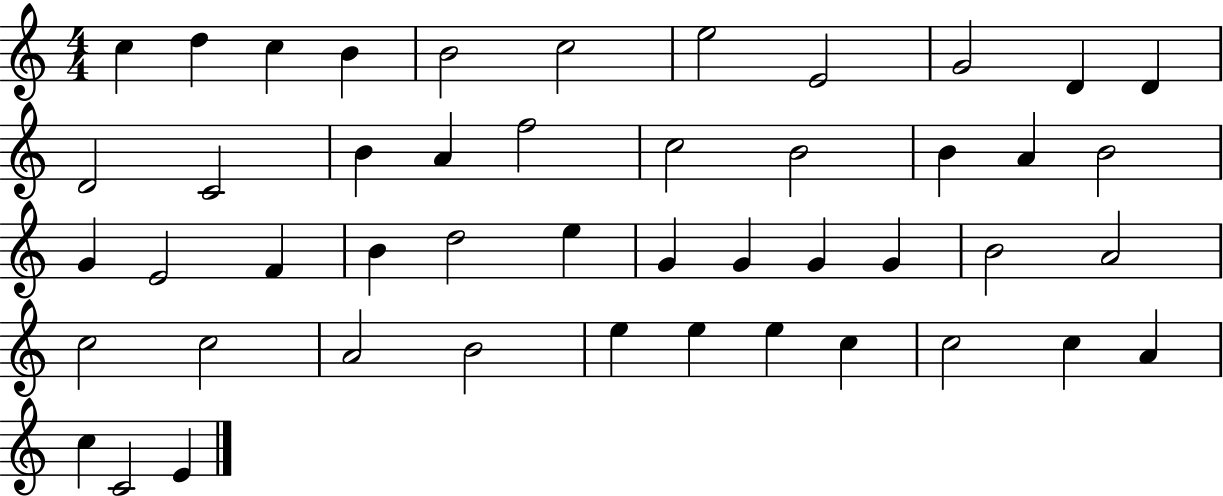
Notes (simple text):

C5/q D5/q C5/q B4/q B4/h C5/h E5/h E4/h G4/h D4/q D4/q D4/h C4/h B4/q A4/q F5/h C5/h B4/h B4/q A4/q B4/h G4/q E4/h F4/q B4/q D5/h E5/q G4/q G4/q G4/q G4/q B4/h A4/h C5/h C5/h A4/h B4/h E5/q E5/q E5/q C5/q C5/h C5/q A4/q C5/q C4/h E4/q